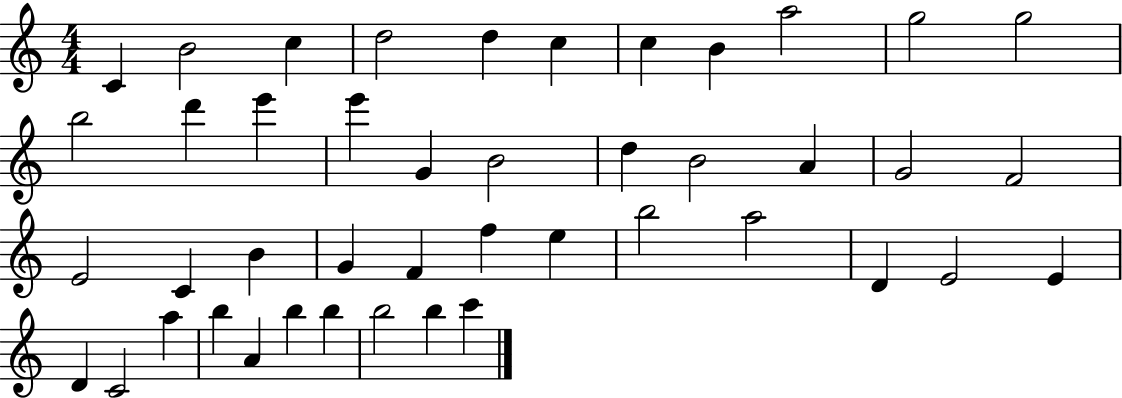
C4/q B4/h C5/q D5/h D5/q C5/q C5/q B4/q A5/h G5/h G5/h B5/h D6/q E6/q E6/q G4/q B4/h D5/q B4/h A4/q G4/h F4/h E4/h C4/q B4/q G4/q F4/q F5/q E5/q B5/h A5/h D4/q E4/h E4/q D4/q C4/h A5/q B5/q A4/q B5/q B5/q B5/h B5/q C6/q